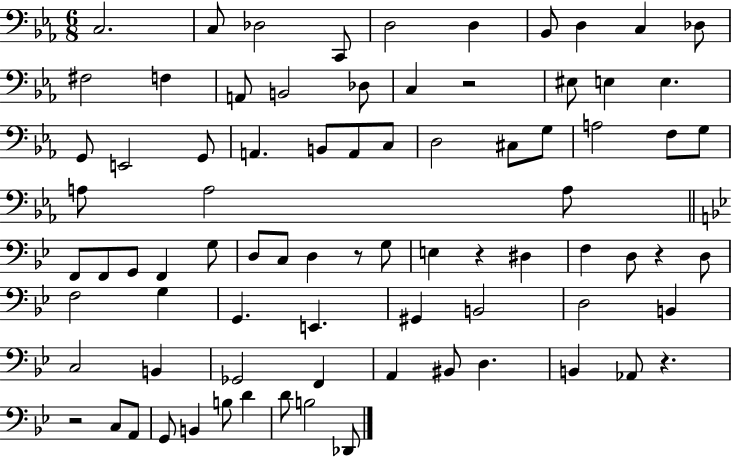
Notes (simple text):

C3/h. C3/e Db3/h C2/e D3/h D3/q Bb2/e D3/q C3/q Db3/e F#3/h F3/q A2/e B2/h Db3/e C3/q R/h E#3/e E3/q E3/q. G2/e E2/h G2/e A2/q. B2/e A2/e C3/e D3/h C#3/e G3/e A3/h F3/e G3/e A3/e A3/h A3/e F2/e F2/e G2/e F2/q G3/e D3/e C3/e D3/q R/e G3/e E3/q R/q D#3/q F3/q D3/e R/q D3/e F3/h G3/q G2/q. E2/q. G#2/q B2/h D3/h B2/q C3/h B2/q Gb2/h F2/q A2/q B#2/e D3/q. B2/q Ab2/e R/q. R/h C3/e A2/e G2/e B2/q B3/e D4/q D4/e B3/h Db2/e